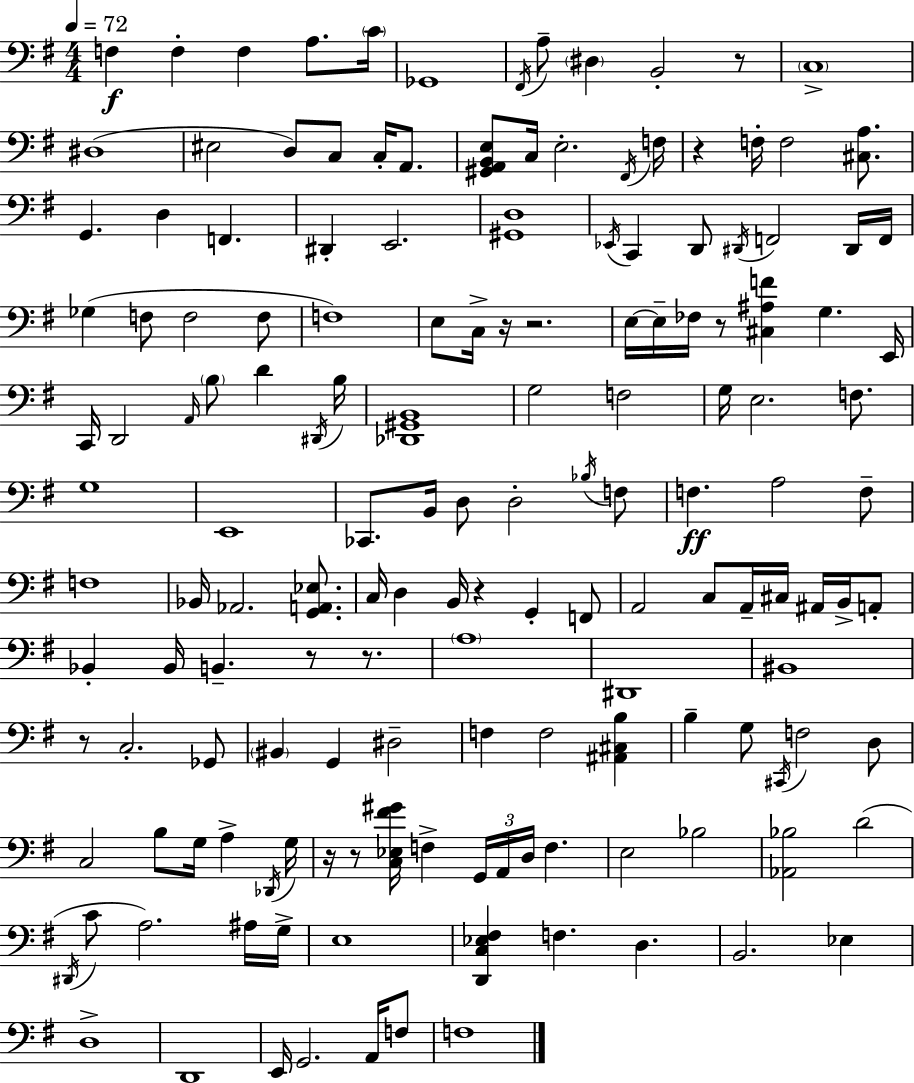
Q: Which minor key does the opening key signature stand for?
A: E minor